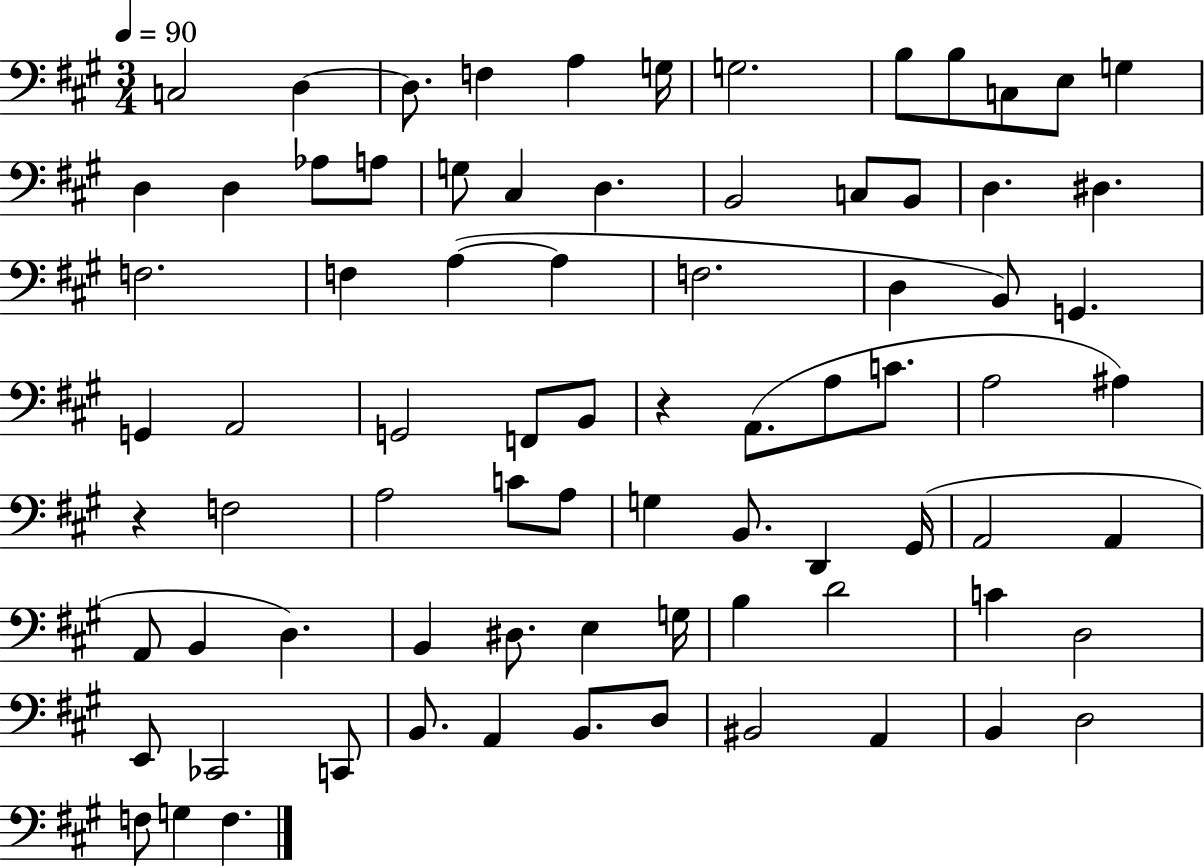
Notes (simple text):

C3/h D3/q D3/e. F3/q A3/q G3/s G3/h. B3/e B3/e C3/e E3/e G3/q D3/q D3/q Ab3/e A3/e G3/e C#3/q D3/q. B2/h C3/e B2/e D3/q. D#3/q. F3/h. F3/q A3/q A3/q F3/h. D3/q B2/e G2/q. G2/q A2/h G2/h F2/e B2/e R/q A2/e. A3/e C4/e. A3/h A#3/q R/q F3/h A3/h C4/e A3/e G3/q B2/e. D2/q G#2/s A2/h A2/q A2/e B2/q D3/q. B2/q D#3/e. E3/q G3/s B3/q D4/h C4/q D3/h E2/e Cb2/h C2/e B2/e. A2/q B2/e. D3/e B#2/h A2/q B2/q D3/h F3/e G3/q F3/q.